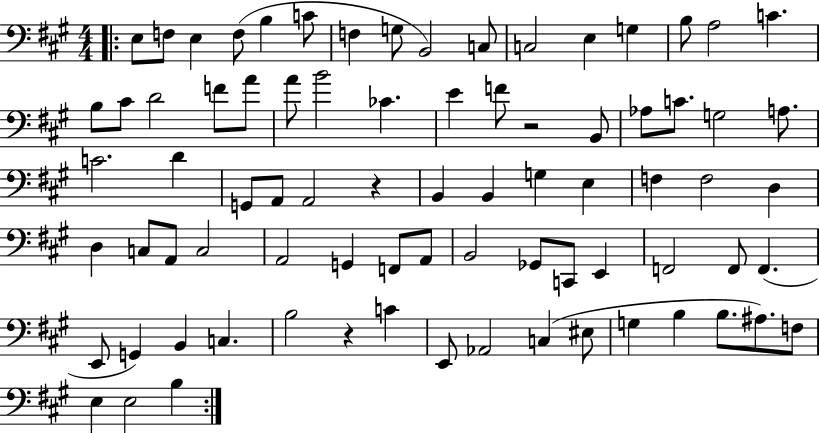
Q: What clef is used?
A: bass